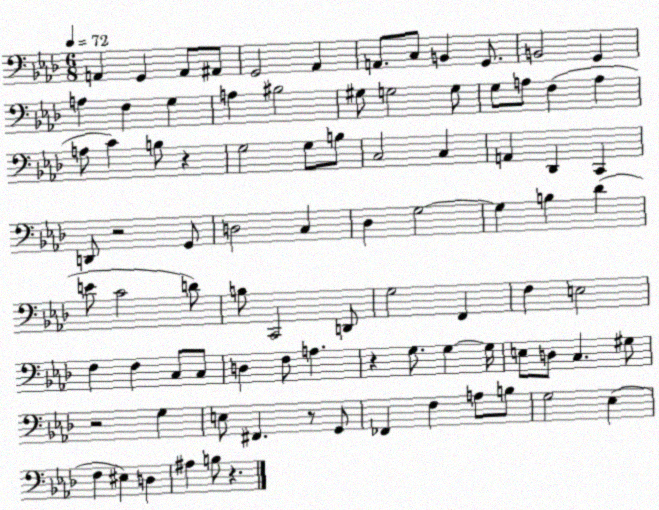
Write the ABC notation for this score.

X:1
T:
M:6/8
L:1/8
Q:1/4=72
K:Ab clef=bass
=A,,2 G,,2 =A,, ^A,, | G,,4 A,,2 | =A,,3/2 C, =B,,2 G,,3/2 | =B,,4 G,,2 |
=A,2 F,2 G,2 | =A,2 ^B,4 | ^G, =G,4 =G, | G, =A, (F,2 =A,2 |
=A, C2) =B, z2 | G,4 G, =B, | C,4 C,2 | =A,,2 D,,2 C,,2 |
=D,, z4 G,, | =D,4 C,2 | D,2 G,4- | G,2 =B,2 (D2 |
=E C4 =D) | =B, C,,4 =D,, | G,4 F,,2 | F,2 =E,4 |
F,2 F,2 C, C, | =D,2 F, =A,3 | z2 G,3/2 G,2- G,/2 | =E, =D, C,3 ^G, |
z4 G,2 | =E, ^F,,3 z G,, | _F,,2 =F,2 =A, =B, | G,4 (E,2 |
F,2 ^E,2) =D,2 | ^A,2 =B, z3 |]